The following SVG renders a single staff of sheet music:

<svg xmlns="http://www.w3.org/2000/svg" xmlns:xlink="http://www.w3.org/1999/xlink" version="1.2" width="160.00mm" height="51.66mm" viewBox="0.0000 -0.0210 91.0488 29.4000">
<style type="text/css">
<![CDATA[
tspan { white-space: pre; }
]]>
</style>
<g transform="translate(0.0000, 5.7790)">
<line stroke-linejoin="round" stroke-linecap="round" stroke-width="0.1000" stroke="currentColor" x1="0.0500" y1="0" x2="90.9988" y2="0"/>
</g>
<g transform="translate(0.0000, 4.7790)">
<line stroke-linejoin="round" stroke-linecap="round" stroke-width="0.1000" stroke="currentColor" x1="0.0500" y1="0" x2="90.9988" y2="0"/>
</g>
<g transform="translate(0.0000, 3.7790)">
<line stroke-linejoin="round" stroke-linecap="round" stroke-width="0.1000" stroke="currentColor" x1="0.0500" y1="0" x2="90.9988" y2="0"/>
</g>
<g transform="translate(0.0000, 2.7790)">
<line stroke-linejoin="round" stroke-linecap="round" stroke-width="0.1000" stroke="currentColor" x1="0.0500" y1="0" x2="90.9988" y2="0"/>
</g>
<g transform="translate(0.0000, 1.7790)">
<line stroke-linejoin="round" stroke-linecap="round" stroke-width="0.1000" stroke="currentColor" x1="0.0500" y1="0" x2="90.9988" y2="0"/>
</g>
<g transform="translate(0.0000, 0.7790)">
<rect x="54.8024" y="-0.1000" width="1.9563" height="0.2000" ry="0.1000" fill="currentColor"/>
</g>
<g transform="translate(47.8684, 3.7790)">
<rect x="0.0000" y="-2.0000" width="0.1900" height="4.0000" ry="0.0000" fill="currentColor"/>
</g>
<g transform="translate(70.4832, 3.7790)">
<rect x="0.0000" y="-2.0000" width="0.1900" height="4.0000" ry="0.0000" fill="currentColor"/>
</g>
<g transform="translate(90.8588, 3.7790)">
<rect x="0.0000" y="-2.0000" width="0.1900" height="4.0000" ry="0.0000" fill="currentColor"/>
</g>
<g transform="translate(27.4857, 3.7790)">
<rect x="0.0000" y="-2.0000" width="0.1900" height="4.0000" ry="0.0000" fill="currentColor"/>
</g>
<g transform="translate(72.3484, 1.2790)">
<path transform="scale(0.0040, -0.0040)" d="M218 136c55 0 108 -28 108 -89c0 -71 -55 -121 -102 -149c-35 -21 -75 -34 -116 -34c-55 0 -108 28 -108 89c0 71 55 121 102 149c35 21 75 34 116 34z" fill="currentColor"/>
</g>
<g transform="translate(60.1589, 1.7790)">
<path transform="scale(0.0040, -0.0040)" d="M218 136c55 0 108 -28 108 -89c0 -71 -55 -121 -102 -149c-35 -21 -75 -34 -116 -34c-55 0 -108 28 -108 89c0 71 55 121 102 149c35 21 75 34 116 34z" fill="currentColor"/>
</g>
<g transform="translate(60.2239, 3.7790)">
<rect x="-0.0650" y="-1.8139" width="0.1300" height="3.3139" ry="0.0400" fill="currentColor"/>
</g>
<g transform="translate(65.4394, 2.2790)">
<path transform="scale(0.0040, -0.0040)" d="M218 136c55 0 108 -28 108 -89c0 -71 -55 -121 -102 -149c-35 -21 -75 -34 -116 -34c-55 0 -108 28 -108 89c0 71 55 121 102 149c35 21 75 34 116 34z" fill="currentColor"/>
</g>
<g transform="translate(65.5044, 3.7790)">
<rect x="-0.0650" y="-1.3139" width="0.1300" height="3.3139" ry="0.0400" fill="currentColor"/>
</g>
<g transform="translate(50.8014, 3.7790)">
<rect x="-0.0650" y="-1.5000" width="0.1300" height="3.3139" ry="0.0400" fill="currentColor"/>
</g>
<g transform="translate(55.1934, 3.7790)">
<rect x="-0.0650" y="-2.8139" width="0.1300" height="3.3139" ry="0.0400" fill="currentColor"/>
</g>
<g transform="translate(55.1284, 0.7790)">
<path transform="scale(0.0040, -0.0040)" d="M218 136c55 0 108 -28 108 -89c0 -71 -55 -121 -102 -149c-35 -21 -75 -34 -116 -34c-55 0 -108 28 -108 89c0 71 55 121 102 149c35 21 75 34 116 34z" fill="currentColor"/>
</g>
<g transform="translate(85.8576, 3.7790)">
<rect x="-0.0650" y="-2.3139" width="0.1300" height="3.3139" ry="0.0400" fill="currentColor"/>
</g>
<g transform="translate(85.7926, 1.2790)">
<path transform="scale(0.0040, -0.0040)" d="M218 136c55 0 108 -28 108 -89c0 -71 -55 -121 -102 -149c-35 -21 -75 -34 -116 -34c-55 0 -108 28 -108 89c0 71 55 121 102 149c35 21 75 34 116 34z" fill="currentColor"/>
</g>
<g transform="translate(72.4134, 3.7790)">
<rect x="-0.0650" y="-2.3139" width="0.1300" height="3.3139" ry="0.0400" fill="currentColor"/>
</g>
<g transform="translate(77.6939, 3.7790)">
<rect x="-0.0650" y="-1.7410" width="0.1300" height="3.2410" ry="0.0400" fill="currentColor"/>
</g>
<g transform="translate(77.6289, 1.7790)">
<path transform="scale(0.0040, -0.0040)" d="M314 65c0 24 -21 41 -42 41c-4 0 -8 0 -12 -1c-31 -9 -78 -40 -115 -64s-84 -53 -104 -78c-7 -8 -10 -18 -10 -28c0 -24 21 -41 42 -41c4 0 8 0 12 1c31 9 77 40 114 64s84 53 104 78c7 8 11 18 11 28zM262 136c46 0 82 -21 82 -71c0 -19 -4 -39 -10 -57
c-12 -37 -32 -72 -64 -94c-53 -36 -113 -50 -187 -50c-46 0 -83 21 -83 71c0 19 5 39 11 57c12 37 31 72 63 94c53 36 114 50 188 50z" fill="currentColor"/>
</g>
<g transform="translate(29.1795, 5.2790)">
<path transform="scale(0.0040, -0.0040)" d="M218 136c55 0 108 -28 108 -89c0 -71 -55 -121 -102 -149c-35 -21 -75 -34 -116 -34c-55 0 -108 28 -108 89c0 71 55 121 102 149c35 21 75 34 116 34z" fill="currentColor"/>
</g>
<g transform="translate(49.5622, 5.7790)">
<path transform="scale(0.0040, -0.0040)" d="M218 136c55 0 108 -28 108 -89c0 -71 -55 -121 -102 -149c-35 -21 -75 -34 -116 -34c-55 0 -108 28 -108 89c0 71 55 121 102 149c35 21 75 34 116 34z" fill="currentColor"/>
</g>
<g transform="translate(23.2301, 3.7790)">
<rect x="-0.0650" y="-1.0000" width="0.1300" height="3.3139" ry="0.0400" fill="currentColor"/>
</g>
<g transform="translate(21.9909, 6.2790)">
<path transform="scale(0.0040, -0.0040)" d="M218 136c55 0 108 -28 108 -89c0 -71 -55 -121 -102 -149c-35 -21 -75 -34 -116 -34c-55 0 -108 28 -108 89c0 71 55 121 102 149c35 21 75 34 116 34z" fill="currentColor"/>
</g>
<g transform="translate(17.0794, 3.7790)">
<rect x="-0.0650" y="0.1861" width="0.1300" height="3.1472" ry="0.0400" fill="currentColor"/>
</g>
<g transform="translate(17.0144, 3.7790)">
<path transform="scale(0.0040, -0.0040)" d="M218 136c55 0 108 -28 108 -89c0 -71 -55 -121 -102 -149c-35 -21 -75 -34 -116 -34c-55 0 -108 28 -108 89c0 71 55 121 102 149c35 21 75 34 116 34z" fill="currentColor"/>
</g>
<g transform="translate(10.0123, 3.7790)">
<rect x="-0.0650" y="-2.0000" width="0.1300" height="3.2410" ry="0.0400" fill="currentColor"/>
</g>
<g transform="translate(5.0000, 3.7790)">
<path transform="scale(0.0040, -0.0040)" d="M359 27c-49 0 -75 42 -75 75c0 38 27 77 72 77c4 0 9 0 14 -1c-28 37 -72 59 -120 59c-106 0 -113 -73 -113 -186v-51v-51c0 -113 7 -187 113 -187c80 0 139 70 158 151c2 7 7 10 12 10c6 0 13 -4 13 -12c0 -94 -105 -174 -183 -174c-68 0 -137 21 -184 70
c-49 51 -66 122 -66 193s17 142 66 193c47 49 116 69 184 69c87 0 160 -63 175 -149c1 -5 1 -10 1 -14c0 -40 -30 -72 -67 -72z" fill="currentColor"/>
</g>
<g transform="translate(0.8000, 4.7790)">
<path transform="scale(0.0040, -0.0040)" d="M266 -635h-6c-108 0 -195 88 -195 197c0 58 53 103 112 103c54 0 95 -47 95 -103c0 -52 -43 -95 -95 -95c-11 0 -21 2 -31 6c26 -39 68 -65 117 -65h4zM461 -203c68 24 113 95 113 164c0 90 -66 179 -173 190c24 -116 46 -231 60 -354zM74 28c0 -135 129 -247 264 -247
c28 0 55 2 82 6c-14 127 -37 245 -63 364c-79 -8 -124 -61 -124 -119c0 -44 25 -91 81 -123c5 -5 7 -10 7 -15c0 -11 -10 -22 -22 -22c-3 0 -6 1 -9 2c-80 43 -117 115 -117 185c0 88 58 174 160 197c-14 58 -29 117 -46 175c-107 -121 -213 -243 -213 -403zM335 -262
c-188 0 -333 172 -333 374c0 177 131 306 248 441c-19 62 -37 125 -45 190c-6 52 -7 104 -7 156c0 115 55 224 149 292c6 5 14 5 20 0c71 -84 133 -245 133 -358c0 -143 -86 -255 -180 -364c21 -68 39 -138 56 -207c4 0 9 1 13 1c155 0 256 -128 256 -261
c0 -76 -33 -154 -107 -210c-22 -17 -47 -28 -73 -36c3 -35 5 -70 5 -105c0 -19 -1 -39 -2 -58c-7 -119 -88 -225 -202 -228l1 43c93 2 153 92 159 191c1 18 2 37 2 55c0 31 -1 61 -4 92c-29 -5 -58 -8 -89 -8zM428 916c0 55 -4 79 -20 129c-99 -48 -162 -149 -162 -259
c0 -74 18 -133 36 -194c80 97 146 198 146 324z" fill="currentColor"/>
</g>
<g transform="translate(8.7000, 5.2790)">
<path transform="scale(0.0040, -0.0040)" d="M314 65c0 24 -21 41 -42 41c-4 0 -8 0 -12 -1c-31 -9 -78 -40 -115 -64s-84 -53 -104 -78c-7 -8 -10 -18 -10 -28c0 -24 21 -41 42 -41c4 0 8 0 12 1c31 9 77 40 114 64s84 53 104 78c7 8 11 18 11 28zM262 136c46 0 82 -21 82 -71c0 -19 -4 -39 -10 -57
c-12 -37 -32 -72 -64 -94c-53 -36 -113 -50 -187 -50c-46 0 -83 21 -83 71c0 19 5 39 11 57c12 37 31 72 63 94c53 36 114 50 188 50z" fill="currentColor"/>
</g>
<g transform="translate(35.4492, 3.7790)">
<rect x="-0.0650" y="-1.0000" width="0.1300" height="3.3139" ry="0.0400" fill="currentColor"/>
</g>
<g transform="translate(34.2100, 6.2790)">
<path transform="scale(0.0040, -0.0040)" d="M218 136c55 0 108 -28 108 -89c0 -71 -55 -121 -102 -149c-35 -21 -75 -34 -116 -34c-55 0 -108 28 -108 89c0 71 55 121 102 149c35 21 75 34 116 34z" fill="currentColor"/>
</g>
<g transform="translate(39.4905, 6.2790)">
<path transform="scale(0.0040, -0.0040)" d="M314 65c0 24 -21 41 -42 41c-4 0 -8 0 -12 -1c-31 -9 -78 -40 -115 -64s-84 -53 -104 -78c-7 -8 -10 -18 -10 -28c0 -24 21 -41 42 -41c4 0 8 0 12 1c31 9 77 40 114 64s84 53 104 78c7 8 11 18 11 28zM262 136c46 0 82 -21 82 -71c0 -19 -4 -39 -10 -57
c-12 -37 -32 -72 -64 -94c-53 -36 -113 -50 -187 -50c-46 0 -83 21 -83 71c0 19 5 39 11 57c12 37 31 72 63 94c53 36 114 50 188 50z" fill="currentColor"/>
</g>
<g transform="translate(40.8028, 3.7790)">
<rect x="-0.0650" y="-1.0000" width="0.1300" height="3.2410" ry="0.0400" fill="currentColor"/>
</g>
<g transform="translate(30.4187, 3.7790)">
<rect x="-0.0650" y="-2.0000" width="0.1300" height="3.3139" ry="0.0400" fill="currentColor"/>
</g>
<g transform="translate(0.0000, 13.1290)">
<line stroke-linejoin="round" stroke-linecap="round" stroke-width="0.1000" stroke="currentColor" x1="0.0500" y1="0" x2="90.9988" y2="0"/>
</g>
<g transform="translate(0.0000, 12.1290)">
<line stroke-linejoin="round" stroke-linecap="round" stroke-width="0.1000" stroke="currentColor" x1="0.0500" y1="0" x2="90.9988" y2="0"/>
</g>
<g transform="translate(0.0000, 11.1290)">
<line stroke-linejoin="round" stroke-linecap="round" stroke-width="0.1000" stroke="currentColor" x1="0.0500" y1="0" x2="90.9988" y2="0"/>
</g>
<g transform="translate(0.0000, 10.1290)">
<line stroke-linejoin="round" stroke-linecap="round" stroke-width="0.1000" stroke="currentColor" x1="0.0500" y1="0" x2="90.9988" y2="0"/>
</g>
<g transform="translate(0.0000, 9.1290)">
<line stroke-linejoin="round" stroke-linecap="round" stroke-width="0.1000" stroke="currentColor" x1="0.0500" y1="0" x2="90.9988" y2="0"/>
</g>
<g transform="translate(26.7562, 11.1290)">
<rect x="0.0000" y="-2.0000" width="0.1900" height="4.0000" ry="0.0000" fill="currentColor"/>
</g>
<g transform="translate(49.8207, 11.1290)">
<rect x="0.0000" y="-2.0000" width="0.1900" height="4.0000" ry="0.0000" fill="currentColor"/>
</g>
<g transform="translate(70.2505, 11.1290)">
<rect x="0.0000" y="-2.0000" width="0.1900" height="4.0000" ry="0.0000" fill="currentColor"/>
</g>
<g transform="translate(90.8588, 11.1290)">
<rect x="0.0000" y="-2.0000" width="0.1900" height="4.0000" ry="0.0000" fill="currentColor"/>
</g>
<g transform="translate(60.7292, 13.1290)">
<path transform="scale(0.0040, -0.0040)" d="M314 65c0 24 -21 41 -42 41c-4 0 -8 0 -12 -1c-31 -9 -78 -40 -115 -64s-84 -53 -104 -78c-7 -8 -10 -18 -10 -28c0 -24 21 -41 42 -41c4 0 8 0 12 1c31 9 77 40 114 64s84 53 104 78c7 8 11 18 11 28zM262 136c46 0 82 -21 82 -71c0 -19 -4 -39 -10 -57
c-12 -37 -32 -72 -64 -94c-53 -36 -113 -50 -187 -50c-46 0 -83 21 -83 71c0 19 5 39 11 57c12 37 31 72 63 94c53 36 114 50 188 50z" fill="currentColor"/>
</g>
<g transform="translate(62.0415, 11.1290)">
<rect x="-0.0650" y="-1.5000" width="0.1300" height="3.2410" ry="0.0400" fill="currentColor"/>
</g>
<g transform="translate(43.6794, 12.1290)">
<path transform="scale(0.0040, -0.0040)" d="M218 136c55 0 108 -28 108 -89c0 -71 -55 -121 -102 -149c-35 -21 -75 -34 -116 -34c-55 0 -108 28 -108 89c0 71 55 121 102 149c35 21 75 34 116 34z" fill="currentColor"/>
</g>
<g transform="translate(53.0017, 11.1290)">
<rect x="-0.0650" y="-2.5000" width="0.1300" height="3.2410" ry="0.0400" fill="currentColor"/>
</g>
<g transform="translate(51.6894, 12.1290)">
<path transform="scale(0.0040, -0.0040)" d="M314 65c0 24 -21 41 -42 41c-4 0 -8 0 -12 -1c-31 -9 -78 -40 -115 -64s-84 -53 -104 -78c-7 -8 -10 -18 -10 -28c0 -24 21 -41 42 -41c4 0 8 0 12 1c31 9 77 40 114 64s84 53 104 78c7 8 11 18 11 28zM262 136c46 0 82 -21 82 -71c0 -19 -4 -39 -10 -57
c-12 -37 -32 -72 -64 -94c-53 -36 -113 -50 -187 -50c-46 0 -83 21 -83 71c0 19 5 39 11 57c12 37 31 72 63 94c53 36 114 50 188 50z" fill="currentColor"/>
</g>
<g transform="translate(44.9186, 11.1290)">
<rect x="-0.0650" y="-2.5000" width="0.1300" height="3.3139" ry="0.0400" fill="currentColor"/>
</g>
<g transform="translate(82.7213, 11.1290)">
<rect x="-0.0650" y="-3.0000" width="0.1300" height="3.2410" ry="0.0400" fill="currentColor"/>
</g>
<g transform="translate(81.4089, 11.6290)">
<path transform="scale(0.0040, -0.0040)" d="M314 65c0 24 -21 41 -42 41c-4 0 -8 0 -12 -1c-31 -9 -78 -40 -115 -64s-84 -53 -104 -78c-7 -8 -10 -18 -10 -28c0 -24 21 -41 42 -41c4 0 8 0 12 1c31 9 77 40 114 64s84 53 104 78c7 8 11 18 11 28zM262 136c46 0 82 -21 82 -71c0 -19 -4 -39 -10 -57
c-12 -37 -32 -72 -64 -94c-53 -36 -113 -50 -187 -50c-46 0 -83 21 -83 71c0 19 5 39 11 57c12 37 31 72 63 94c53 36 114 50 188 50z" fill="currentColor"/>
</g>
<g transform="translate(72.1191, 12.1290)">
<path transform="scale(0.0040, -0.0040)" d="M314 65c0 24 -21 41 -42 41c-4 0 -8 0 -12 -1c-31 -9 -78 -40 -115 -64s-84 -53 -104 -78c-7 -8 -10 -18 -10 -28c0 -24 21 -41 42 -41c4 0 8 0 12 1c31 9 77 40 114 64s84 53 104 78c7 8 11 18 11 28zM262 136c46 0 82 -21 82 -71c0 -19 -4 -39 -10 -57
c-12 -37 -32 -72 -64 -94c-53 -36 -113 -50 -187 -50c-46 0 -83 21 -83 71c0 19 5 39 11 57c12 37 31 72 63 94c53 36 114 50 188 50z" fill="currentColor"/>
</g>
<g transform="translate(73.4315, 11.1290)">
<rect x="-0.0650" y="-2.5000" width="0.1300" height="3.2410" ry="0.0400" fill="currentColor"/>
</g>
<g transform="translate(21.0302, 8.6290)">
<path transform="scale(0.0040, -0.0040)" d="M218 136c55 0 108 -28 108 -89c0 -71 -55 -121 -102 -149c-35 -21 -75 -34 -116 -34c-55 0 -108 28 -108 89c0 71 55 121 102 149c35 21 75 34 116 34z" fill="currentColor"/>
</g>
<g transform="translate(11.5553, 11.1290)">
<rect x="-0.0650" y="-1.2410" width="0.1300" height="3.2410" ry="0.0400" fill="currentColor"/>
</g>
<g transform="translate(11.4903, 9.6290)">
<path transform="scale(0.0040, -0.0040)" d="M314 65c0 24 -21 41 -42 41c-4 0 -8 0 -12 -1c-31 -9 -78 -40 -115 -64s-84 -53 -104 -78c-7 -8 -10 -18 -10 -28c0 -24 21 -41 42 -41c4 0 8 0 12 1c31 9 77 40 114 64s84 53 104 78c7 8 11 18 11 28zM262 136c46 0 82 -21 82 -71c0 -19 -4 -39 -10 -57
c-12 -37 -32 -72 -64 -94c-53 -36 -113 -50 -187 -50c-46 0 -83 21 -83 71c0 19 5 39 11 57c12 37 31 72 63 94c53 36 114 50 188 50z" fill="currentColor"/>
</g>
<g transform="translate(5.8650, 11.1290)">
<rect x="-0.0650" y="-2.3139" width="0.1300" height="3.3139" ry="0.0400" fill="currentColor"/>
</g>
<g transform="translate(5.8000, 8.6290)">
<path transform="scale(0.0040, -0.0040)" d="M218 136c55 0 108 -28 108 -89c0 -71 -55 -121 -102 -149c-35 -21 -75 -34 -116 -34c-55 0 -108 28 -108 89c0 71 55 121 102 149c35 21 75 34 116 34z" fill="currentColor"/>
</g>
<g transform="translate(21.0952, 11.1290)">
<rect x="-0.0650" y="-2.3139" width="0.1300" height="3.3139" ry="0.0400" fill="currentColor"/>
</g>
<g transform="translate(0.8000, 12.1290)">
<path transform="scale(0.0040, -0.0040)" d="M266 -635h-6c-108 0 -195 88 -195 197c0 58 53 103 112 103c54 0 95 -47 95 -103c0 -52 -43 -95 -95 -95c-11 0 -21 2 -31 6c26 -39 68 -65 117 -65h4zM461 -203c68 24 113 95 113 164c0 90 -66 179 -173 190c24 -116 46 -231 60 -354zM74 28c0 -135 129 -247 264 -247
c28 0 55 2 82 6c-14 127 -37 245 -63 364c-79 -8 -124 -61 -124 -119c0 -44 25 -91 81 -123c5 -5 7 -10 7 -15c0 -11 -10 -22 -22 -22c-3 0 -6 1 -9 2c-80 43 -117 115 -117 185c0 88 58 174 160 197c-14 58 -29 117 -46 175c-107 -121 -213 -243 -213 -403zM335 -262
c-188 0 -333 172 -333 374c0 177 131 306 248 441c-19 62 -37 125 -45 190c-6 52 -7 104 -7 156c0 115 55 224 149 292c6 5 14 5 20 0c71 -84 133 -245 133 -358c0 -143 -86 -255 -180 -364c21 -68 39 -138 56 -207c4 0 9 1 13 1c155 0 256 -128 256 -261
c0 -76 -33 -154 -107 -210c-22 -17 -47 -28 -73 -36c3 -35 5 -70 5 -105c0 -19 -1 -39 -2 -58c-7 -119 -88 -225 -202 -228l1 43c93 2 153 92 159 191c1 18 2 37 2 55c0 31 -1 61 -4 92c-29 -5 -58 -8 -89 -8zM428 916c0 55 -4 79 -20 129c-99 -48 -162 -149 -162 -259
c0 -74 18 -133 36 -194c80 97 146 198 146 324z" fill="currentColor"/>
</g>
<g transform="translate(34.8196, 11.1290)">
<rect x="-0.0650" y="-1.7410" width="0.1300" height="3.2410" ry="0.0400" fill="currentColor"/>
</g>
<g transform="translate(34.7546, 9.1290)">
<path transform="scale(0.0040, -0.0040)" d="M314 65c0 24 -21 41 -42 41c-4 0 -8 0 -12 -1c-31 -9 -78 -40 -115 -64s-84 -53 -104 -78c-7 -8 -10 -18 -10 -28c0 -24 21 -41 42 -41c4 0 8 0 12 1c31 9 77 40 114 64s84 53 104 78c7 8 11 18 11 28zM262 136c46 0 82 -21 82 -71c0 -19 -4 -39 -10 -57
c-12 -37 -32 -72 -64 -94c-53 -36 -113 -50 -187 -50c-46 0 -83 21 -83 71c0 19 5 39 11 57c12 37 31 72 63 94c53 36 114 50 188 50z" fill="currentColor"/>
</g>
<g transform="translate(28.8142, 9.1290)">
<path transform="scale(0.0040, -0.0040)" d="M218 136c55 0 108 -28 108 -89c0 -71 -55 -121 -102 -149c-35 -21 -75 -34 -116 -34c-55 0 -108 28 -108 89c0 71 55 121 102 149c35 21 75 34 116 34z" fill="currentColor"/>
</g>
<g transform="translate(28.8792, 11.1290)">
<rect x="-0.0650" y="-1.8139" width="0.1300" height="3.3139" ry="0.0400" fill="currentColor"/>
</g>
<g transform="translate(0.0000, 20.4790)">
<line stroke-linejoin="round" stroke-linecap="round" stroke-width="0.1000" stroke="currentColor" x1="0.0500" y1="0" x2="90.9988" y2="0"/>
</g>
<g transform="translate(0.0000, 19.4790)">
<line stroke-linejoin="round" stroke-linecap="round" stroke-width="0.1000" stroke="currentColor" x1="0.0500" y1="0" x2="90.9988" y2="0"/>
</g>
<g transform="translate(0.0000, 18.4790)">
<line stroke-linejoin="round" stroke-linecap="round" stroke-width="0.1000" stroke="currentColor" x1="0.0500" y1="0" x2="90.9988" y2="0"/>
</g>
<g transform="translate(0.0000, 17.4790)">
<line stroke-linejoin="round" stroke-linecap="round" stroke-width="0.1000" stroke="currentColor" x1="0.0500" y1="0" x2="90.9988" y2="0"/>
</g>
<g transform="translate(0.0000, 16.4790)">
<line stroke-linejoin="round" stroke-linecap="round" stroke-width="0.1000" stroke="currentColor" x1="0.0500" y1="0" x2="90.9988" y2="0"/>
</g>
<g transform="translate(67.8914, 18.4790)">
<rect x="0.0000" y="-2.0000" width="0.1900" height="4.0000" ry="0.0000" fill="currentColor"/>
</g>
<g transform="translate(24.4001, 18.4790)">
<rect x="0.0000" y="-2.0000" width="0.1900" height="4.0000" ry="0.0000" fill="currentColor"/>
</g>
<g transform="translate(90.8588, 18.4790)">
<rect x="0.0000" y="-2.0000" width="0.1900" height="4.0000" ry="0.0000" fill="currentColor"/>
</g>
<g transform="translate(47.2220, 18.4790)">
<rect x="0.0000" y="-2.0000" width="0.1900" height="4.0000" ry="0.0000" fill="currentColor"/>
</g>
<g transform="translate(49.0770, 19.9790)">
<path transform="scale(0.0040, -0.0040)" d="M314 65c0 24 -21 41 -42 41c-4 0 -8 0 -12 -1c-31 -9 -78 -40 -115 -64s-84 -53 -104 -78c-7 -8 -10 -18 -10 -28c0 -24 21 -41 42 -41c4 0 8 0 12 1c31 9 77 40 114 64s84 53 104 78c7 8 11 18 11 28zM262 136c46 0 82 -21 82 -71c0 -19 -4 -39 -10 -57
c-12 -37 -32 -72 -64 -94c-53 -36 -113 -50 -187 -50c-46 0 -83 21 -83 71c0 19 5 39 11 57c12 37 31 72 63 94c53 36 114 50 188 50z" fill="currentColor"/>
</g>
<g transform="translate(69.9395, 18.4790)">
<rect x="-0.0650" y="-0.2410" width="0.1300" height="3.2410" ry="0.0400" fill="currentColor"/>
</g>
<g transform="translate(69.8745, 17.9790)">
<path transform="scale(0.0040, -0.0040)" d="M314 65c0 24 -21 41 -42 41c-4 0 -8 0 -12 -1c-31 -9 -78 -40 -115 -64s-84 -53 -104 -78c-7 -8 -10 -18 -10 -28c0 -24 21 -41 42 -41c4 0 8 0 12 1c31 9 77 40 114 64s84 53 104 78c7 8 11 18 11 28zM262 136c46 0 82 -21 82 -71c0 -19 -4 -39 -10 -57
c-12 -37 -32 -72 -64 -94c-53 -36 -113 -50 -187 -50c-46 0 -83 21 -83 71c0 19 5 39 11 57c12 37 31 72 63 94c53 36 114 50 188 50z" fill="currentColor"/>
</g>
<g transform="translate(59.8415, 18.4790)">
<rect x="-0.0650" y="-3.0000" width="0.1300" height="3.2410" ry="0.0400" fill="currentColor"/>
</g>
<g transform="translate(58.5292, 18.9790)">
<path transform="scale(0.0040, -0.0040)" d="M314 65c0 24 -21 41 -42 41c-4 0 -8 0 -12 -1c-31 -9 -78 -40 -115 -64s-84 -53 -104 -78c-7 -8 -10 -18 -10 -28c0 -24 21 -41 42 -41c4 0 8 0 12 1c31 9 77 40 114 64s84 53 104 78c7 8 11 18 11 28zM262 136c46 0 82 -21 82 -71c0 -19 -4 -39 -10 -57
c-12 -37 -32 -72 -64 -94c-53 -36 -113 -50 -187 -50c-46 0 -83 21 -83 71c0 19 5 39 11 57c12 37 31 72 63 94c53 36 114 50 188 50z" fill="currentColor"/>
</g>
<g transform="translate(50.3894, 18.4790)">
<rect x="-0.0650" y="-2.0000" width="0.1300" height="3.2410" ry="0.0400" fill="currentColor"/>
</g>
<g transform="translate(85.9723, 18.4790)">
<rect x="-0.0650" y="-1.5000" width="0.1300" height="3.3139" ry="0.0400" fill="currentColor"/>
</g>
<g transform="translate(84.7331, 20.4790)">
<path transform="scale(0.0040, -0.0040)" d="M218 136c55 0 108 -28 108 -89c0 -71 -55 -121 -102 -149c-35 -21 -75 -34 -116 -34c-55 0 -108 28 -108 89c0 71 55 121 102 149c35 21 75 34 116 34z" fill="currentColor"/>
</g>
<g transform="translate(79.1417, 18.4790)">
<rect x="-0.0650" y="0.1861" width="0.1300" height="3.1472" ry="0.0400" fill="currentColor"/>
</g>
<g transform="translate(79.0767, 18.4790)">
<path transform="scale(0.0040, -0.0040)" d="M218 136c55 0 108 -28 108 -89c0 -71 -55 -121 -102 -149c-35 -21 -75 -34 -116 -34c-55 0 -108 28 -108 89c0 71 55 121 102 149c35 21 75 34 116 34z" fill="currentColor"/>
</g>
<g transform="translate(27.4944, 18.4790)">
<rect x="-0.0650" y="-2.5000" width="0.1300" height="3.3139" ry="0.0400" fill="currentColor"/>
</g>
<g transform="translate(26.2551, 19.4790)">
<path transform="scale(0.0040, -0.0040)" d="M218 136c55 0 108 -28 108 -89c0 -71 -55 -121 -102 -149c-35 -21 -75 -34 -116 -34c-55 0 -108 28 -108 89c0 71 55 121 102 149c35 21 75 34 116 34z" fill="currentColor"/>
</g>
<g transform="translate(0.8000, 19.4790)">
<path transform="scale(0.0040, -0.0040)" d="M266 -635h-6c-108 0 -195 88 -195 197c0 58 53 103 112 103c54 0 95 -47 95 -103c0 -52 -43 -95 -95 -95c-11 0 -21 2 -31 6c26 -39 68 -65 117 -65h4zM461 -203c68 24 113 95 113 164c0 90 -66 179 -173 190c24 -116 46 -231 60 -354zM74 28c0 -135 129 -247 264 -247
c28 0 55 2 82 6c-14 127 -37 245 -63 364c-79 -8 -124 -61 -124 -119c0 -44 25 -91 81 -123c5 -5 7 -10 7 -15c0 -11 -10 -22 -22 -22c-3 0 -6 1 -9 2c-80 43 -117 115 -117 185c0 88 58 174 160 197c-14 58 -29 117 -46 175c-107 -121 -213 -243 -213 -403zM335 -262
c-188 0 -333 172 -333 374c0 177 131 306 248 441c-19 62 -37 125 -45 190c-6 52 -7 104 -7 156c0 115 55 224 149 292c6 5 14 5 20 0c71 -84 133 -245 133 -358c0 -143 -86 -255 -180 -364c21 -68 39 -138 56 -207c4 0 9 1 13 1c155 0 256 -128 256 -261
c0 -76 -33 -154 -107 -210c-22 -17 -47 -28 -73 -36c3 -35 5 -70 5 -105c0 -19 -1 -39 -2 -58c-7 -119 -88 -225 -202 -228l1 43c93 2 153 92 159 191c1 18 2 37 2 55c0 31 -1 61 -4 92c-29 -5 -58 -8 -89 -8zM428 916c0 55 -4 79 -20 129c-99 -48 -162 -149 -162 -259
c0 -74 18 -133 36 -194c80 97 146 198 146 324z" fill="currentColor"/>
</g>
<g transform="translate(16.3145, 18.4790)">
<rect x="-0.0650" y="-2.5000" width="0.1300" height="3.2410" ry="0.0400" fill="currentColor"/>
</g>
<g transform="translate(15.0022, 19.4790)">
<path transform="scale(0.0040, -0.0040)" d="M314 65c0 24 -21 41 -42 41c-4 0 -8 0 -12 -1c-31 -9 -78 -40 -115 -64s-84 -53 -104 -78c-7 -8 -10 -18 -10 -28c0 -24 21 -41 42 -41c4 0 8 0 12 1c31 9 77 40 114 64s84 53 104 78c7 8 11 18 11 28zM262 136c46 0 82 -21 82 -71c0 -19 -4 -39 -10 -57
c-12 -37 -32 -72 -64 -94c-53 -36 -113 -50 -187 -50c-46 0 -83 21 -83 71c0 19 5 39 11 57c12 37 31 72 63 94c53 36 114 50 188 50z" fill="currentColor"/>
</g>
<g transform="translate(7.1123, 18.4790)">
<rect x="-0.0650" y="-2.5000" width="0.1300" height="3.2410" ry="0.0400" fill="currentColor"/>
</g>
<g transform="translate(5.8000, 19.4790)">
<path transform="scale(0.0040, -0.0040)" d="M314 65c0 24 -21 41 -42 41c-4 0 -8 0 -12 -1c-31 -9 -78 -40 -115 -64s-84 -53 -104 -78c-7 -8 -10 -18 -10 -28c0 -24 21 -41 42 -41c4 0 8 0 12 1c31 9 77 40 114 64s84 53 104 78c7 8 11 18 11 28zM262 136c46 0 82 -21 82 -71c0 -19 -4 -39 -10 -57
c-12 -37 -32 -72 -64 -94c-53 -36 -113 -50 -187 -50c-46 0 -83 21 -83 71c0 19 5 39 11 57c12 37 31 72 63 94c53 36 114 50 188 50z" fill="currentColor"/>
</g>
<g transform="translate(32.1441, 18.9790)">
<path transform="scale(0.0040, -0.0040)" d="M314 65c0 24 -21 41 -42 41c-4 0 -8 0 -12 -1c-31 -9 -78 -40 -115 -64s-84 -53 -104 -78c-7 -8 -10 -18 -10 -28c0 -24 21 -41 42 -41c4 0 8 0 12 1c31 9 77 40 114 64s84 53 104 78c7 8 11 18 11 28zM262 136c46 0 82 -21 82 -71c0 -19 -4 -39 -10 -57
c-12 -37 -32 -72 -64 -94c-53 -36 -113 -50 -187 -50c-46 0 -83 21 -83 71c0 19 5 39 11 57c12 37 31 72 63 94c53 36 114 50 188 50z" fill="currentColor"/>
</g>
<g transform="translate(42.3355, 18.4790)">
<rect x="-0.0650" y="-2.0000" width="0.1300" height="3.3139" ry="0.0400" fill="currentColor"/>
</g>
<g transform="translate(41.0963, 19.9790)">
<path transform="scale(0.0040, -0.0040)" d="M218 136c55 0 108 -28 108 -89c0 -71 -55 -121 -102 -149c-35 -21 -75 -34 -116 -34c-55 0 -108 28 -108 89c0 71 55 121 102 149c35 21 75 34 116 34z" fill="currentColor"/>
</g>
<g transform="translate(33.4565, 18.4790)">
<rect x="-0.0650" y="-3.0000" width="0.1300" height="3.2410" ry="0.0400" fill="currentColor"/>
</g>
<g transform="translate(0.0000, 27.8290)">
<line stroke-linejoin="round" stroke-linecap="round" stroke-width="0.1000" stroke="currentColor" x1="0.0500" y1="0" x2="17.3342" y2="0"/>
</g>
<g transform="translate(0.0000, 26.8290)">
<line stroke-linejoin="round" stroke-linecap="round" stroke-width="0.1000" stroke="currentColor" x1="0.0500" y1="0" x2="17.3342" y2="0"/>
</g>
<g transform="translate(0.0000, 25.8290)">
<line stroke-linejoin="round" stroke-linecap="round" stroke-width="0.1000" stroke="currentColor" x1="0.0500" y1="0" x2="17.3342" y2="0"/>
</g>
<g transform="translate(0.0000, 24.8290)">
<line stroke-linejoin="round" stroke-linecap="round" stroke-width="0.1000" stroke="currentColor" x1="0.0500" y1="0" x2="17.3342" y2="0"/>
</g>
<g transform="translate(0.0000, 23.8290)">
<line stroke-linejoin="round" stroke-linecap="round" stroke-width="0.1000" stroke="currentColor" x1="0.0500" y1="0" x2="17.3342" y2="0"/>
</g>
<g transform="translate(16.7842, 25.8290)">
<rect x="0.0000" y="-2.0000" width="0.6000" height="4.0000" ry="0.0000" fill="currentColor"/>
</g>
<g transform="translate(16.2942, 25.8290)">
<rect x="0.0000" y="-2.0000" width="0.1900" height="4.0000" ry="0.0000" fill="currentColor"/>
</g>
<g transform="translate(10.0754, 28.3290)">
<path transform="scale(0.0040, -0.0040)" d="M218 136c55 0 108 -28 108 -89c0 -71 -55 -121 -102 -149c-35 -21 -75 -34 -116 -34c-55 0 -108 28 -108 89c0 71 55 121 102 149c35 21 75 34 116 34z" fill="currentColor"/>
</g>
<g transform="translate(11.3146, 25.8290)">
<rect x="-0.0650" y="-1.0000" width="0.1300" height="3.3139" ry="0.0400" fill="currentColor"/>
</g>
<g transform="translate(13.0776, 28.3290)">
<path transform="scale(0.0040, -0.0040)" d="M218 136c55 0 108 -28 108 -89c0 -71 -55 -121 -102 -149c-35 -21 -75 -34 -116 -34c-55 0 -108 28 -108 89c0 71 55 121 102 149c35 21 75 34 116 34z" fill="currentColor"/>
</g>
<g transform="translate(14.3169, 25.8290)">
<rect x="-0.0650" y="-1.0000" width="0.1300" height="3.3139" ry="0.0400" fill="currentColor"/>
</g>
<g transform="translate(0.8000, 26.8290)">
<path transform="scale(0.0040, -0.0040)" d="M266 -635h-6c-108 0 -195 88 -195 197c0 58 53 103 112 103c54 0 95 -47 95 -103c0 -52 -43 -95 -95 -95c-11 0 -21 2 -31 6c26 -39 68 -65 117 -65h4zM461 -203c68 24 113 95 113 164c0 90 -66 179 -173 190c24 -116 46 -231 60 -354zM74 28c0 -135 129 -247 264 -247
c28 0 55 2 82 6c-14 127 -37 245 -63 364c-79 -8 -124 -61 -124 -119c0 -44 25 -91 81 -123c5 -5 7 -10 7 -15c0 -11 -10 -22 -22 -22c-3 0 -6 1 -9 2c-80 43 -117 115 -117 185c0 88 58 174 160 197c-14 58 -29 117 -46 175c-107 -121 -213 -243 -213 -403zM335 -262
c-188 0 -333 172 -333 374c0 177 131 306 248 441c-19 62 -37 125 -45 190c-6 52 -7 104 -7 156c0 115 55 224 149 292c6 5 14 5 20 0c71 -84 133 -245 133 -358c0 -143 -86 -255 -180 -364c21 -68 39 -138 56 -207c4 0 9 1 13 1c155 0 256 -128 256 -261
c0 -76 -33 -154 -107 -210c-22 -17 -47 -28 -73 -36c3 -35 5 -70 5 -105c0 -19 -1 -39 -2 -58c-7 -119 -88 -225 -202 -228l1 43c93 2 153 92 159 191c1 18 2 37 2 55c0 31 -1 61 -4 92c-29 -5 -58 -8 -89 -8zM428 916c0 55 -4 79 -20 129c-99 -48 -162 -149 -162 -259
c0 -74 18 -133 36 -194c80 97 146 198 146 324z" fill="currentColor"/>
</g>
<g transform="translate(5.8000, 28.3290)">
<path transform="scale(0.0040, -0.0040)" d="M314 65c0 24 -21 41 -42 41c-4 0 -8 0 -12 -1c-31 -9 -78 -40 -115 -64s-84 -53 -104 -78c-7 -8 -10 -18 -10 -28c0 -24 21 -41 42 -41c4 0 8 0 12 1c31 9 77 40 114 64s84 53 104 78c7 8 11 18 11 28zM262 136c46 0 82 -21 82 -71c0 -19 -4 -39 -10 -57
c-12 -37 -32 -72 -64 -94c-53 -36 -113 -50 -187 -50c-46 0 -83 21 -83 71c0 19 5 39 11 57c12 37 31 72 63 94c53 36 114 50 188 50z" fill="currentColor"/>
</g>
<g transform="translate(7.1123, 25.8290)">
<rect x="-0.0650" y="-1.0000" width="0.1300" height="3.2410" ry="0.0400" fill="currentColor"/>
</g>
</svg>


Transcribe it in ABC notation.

X:1
T:
M:C
L:1/8
K:C
F4 B2 D2 | F2 D2 D4 | E2 a2 f2 e2 | g2 f4 g2 |
g2 e4 g2 | f2 f4 G2 | G4 E4 | G4 A4 |
G4 G4 | G2 A4 F2 | F4 A4 | c4 B2 E2 |
D4 D2 D2 |]